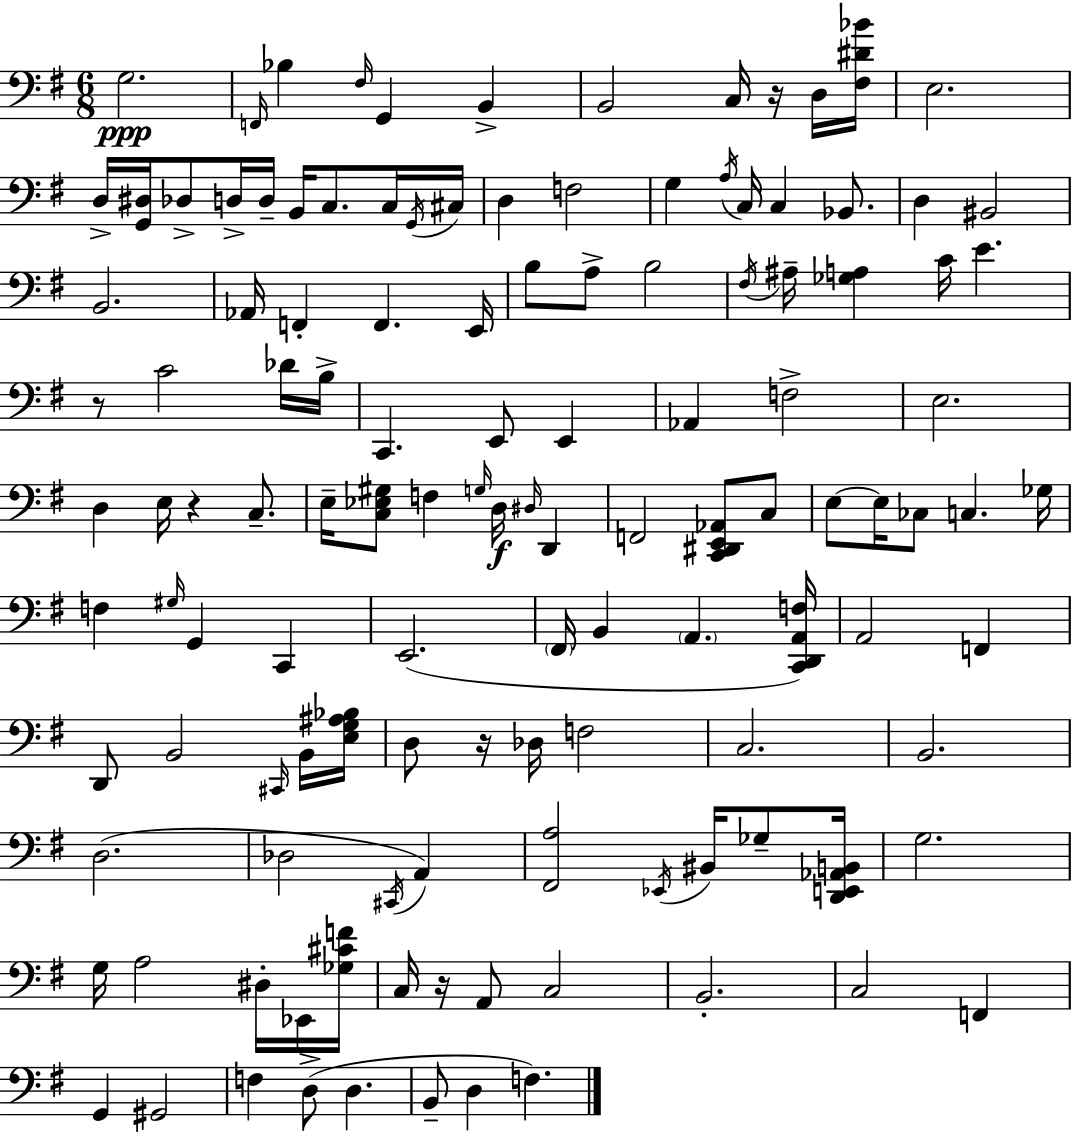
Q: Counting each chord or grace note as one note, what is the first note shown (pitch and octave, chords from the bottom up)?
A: G3